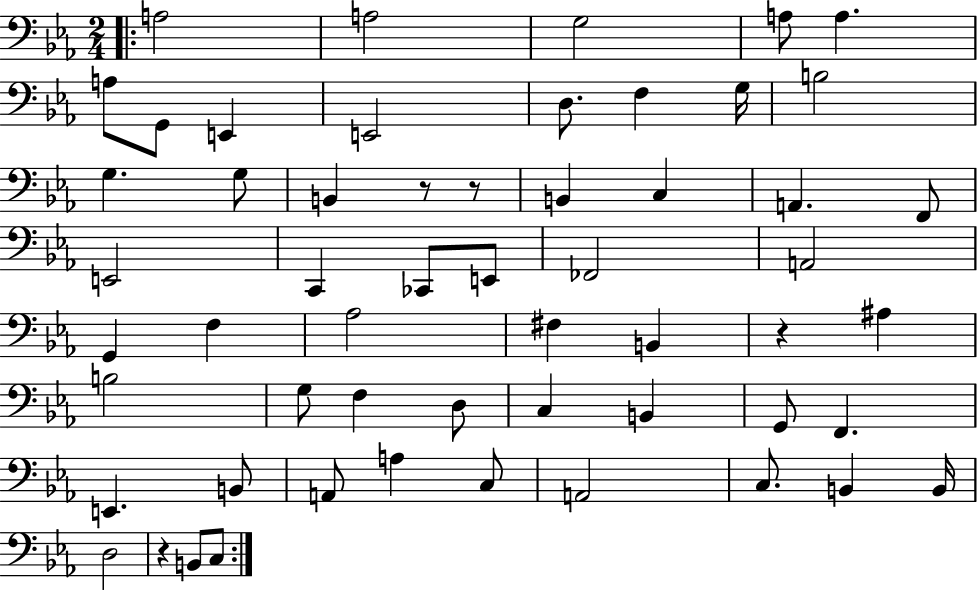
{
  \clef bass
  \numericTimeSignature
  \time 2/4
  \key ees \major
  \repeat volta 2 { \bar ".|:" a2 | a2 | g2 | a8 a4. | \break a8 g,8 e,4 | e,2 | d8. f4 g16 | b2 | \break g4. g8 | b,4 r8 r8 | b,4 c4 | a,4. f,8 | \break e,2 | c,4 ces,8 e,8 | fes,2 | a,2 | \break g,4 f4 | aes2 | fis4 b,4 | r4 ais4 | \break b2 | g8 f4 d8 | c4 b,4 | g,8 f,4. | \break e,4. b,8 | a,8 a4 c8 | a,2 | c8. b,4 b,16 | \break d2 | r4 b,8 c8 | }
}